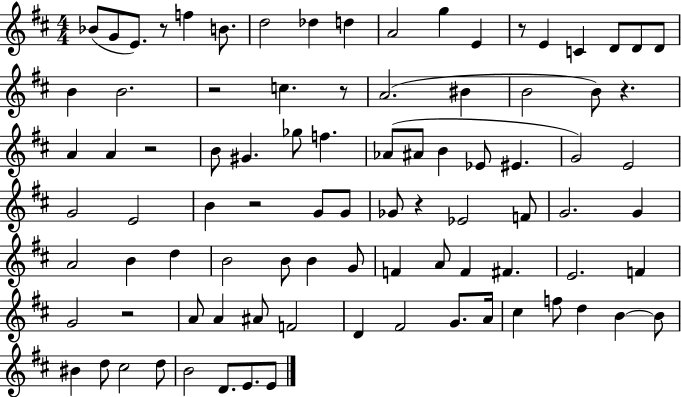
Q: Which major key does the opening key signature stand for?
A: D major